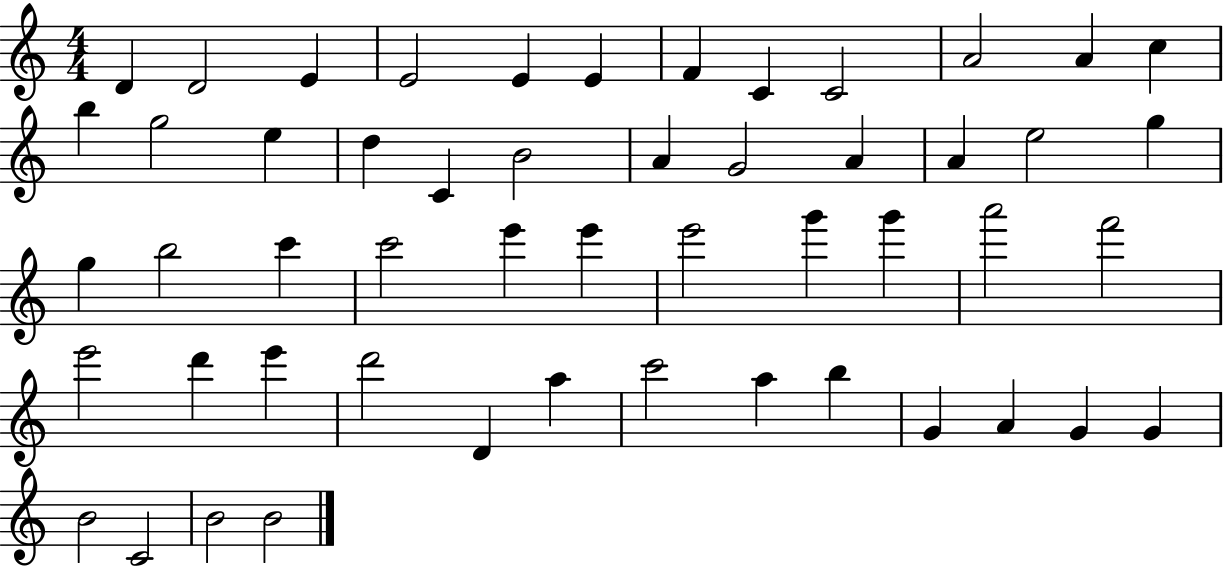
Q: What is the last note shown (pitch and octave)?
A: B4